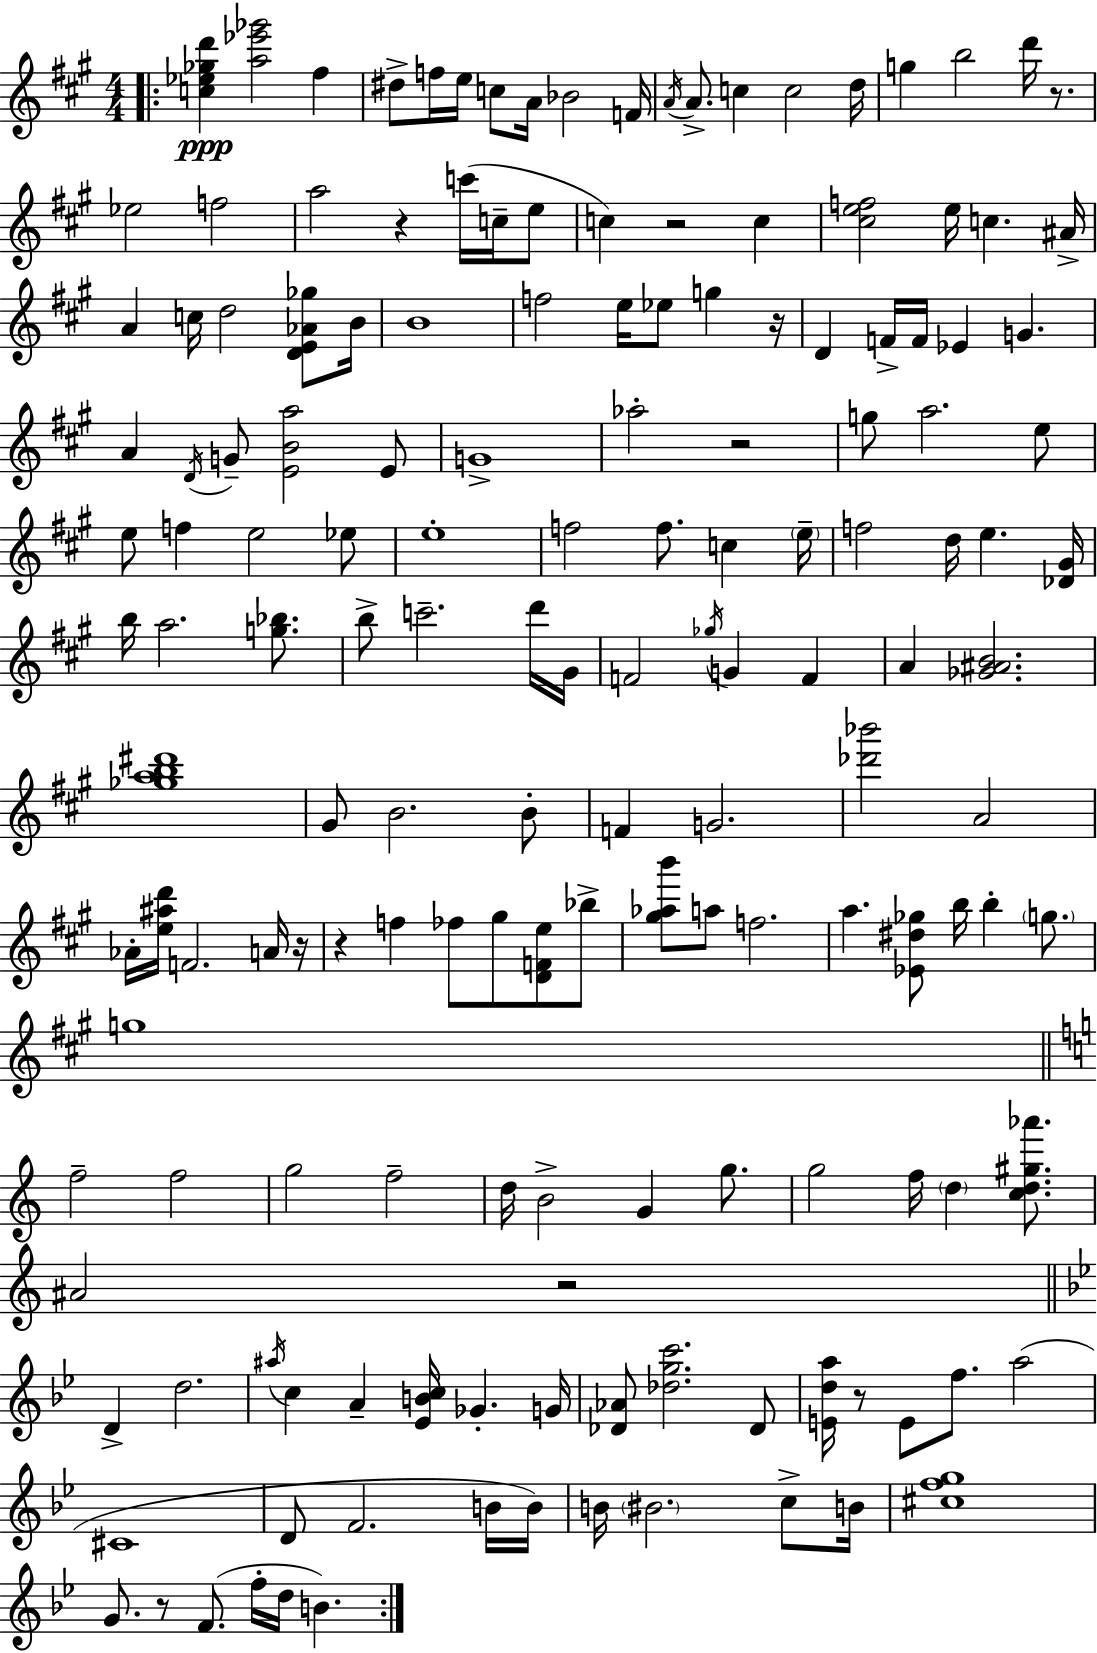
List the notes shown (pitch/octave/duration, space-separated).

[C5,Eb5,Gb5,D6]/q [A5,Eb6,Gb6]/h F#5/q D#5/e F5/s E5/s C5/e A4/s Bb4/h F4/s {A4/s} A4/e. C5/q C5/h D5/s G5/q B5/h D6/s R/e. Eb5/h F5/h A5/h R/q C6/s C5/s E5/e C5/q R/h C5/q [C#5,E5,F5]/h E5/s C5/q. A#4/s A4/q C5/s D5/h [D4,E4,Ab4,Gb5]/e B4/s B4/w F5/h E5/s Eb5/e G5/q R/s D4/q F4/s F4/s Eb4/q G4/q. A4/q {D4/s} G4/e [E4,B4,A5]/h E4/e G4/w Ab5/h R/h G5/e A5/h. E5/e E5/e F5/q E5/h Eb5/e E5/w F5/h F5/e. C5/q E5/s F5/h D5/s E5/q. [Db4,G#4]/s B5/s A5/h. [G5,Bb5]/e. B5/e C6/h. D6/s G#4/s F4/h {Gb5/s} G4/q F4/q A4/q [Gb4,A#4,B4]/h. [Gb5,A5,B5,D#6]/w G#4/e B4/h. B4/e F4/q G4/h. [Db6,Bb6]/h A4/h Ab4/s [E5,A#5,D6]/s F4/h. A4/s R/s R/q F5/q Fb5/e G#5/e [D4,F4,E5]/e Bb5/e [G#5,Ab5,B6]/e A5/e F5/h. A5/q. [Eb4,D#5,Gb5]/e B5/s B5/q G5/e. G5/w F5/h F5/h G5/h F5/h D5/s B4/h G4/q G5/e. G5/h F5/s D5/q [C5,D5,G#5,Ab6]/e. A#4/h R/h D4/q D5/h. {A#5/s} C5/q A4/q [Eb4,B4,C5]/s Gb4/q. G4/s [Db4,Ab4]/e [Db5,G5,C6]/h. Db4/e [E4,D5,A5]/s R/e E4/e F5/e. A5/h C#4/w D4/e F4/h. B4/s B4/s B4/s B#4/h. C5/e B4/s [C#5,F5,G5]/w G4/e. R/e F4/e. F5/s D5/s B4/q.